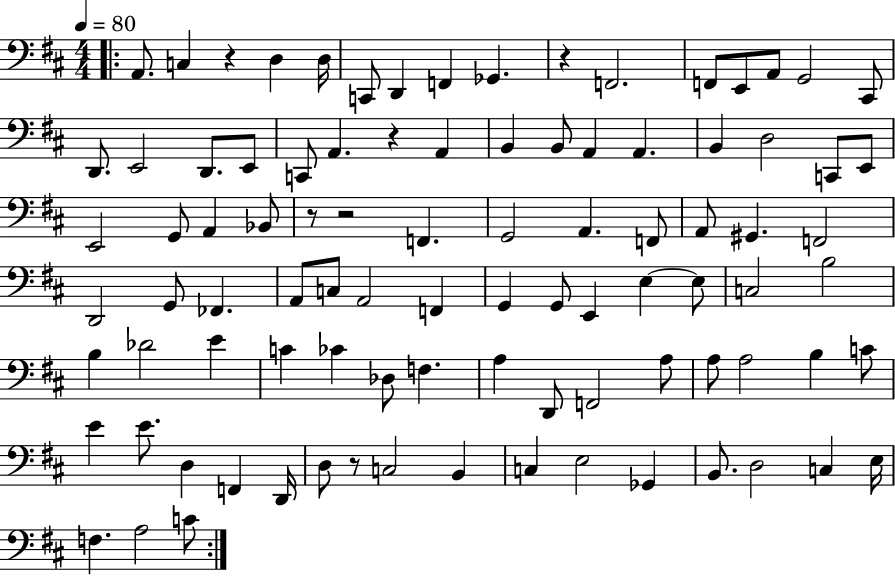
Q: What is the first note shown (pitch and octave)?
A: A2